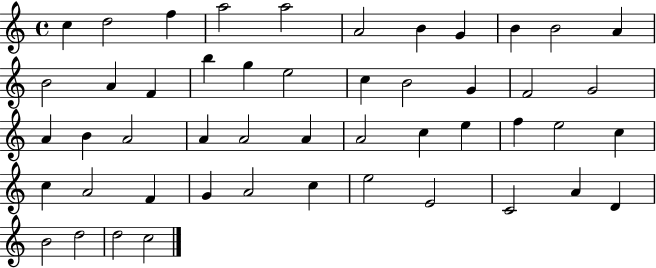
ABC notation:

X:1
T:
M:C
L:1/8
K:C
c2 d4 f2 | a4 a4 | A4 B2 G2 | B2 B4 A2 |
B4 A2 F2 | b2 g2 e4 | c2 B4 G2 | F4 G4 |
A2 B2 A4 | A2 A4 A2 | A4 c2 e2 | f2 e4 c2 |
c2 A4 F2 | G2 A4 c2 | e4 E4 | C4 A2 D2 |
B4 d4 | d4 c4 |]